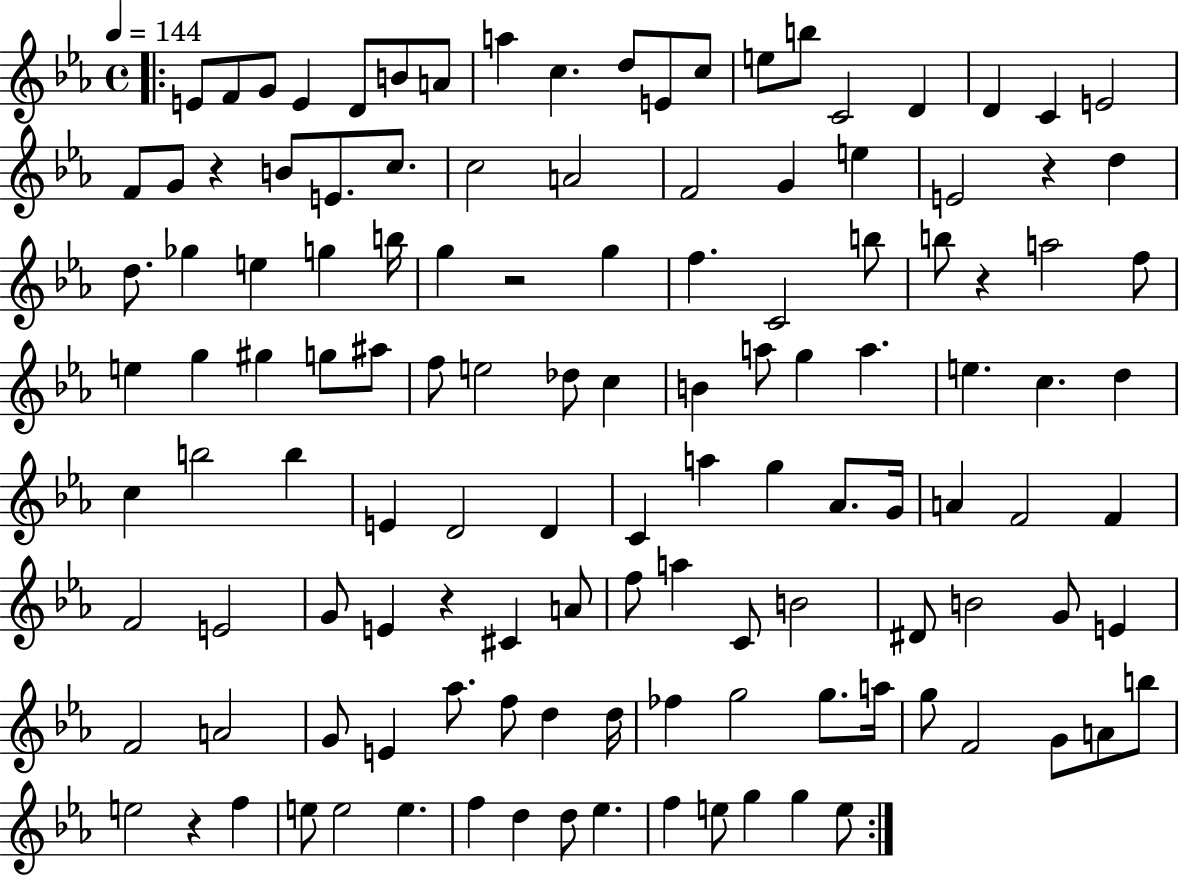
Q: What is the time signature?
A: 4/4